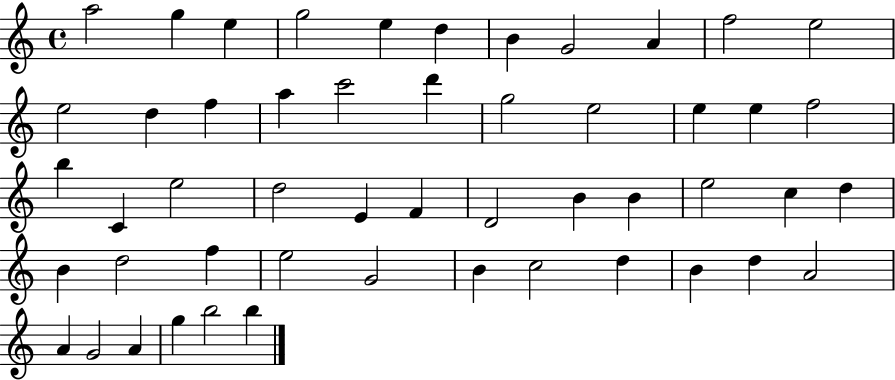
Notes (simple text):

A5/h G5/q E5/q G5/h E5/q D5/q B4/q G4/h A4/q F5/h E5/h E5/h D5/q F5/q A5/q C6/h D6/q G5/h E5/h E5/q E5/q F5/h B5/q C4/q E5/h D5/h E4/q F4/q D4/h B4/q B4/q E5/h C5/q D5/q B4/q D5/h F5/q E5/h G4/h B4/q C5/h D5/q B4/q D5/q A4/h A4/q G4/h A4/q G5/q B5/h B5/q